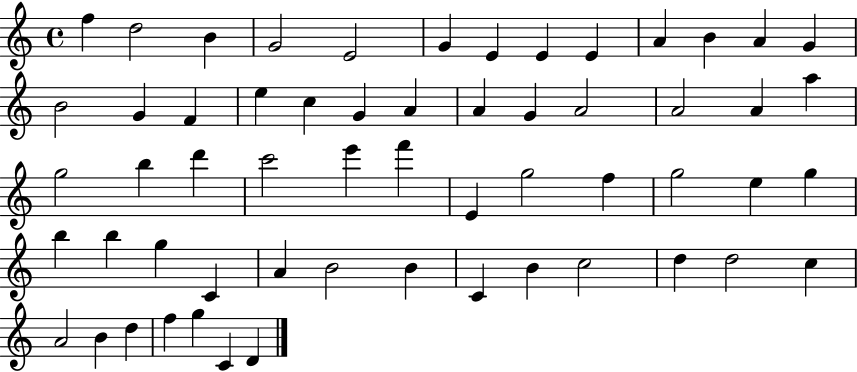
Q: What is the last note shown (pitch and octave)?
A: D4